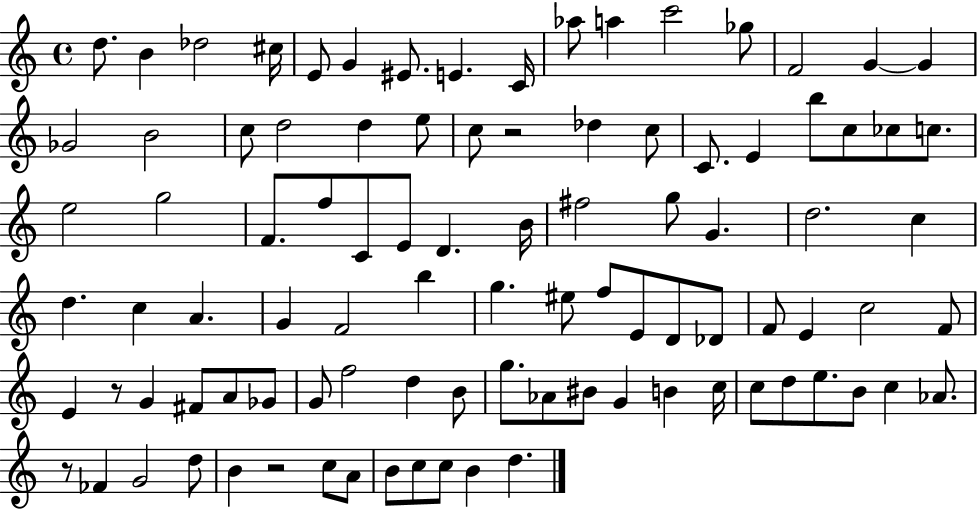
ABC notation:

X:1
T:
M:C
L:1/8
K:C
d3/2 B2 _d4 ^c/2 | E G2 ^E3/2 =E3 C/2 | _a =a2 c'4 _g | F4 G2- G2 |
_G4 B4 | c d4 d2 e | c z4 _d2 c | C3/2 E2 b c _c =c3/2 |
e4 g4 | F3/2 f C E D3 B/2 | ^f4 g G3 | d6 c2 |
d3 c2 A3 | G2 F4 b2 | g3 ^e f =E D _D | F E2 c4 F |
E2 z G2 ^F A _G | G f4 d2 B | g3/2 _A ^B G2 =B2 c/2 | c d e3/2 B c2 _A3/2 |
z _F2 G4 d | B2 z4 c A | B c c B2 d3 |]